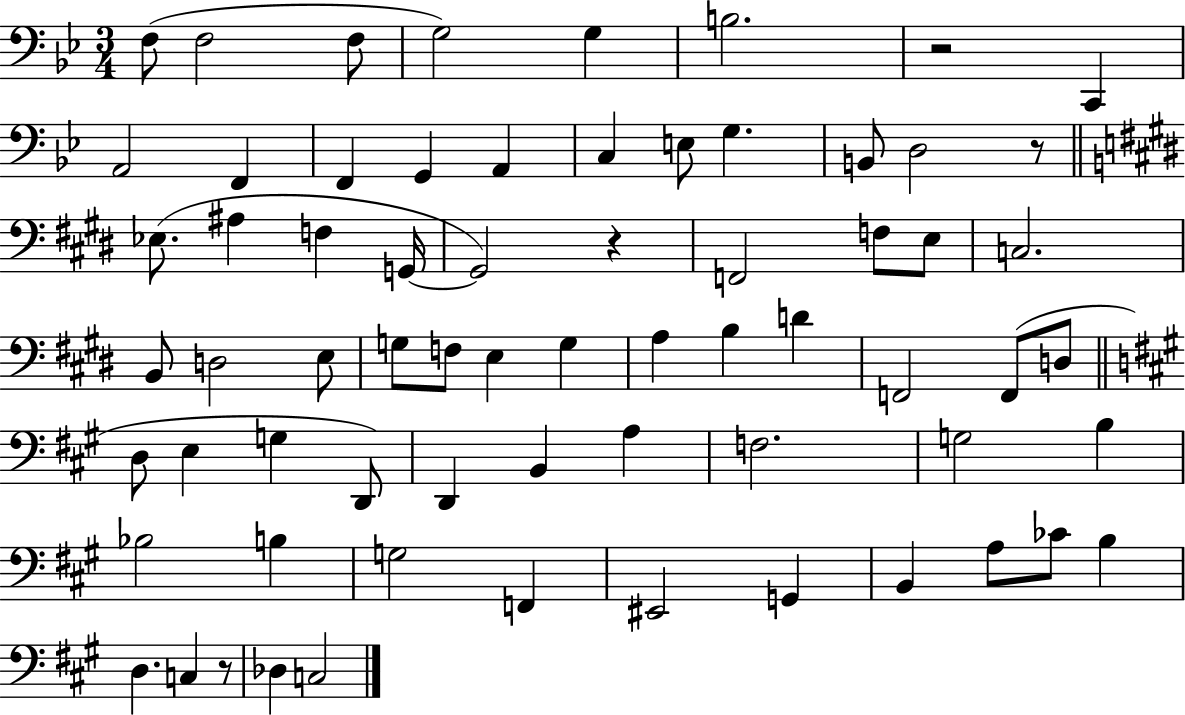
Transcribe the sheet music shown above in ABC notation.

X:1
T:
M:3/4
L:1/8
K:Bb clef=bass
(F, F,4 F, | G,4) G,2 | =B,6 | z4 C,,2 |
A,,4 F,,2 | F,,2 G,,2 A,,2 | C,2 =E, G,3 | =B,, D,4 z ||
K:E clef=bass
(_E,3/2 ^A,2 =F,2 =G,,/2- | =G,,4) z2 | =F,,4 =F, E, | =C,6 |
B,, =D,4 E, | =G, =F, E,2 =G,2 | A,2 B,2 =D2 | =F,,4 (=F,, =D, ||
K:A clef=bass
D, E,2 =G,2 D,,) | D,,2 B,,2 A,2 | =F,6 | =G,4 B,2 |
_B,4 =B,2 | =G,4 =F,,2 | ^E,,4 =G,,2 | B,,2 A, _C B,2 |
D,3 =C,2 z | _D,2 =C,4 |]